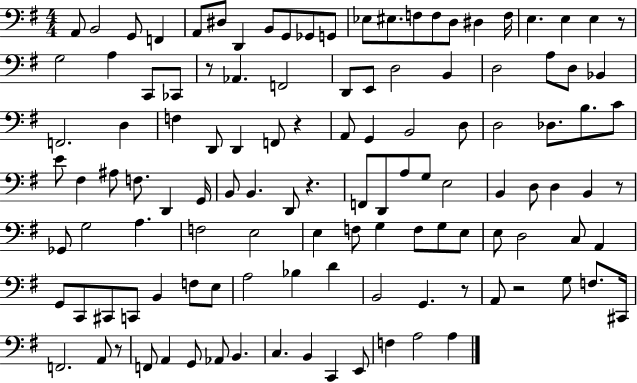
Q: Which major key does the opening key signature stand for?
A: G major